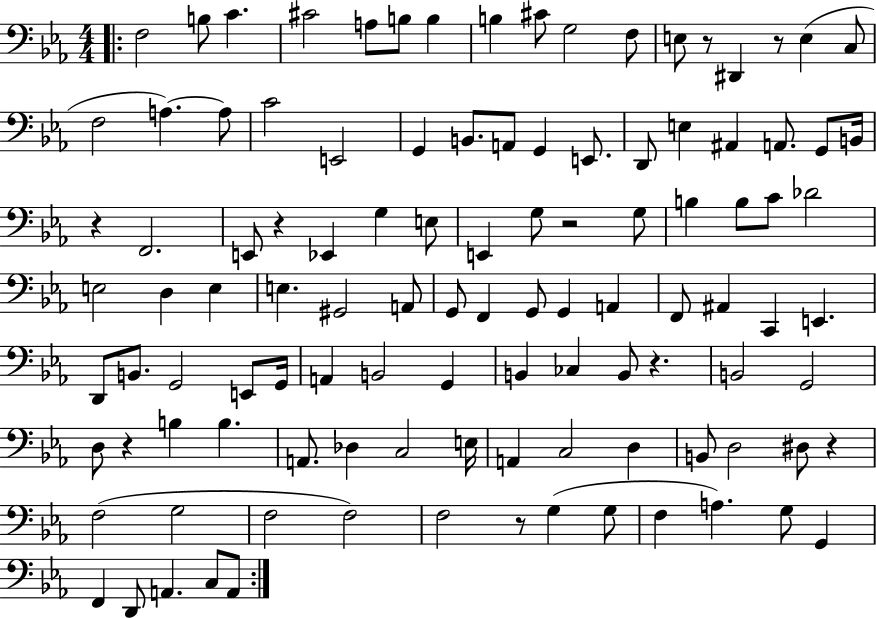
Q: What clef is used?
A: bass